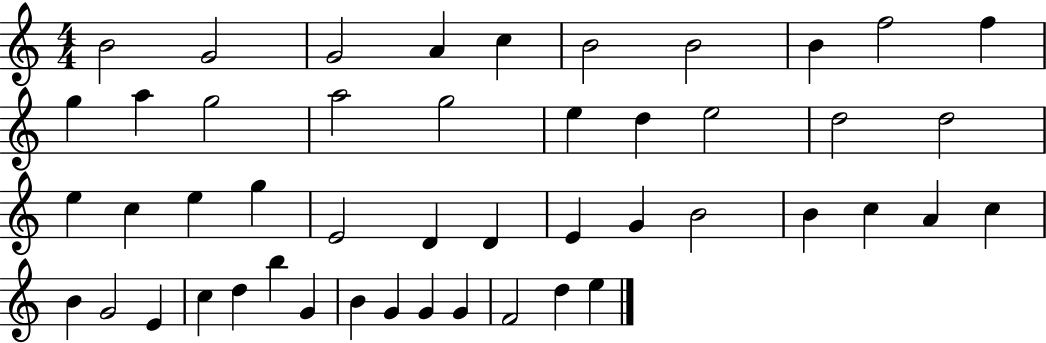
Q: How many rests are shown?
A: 0